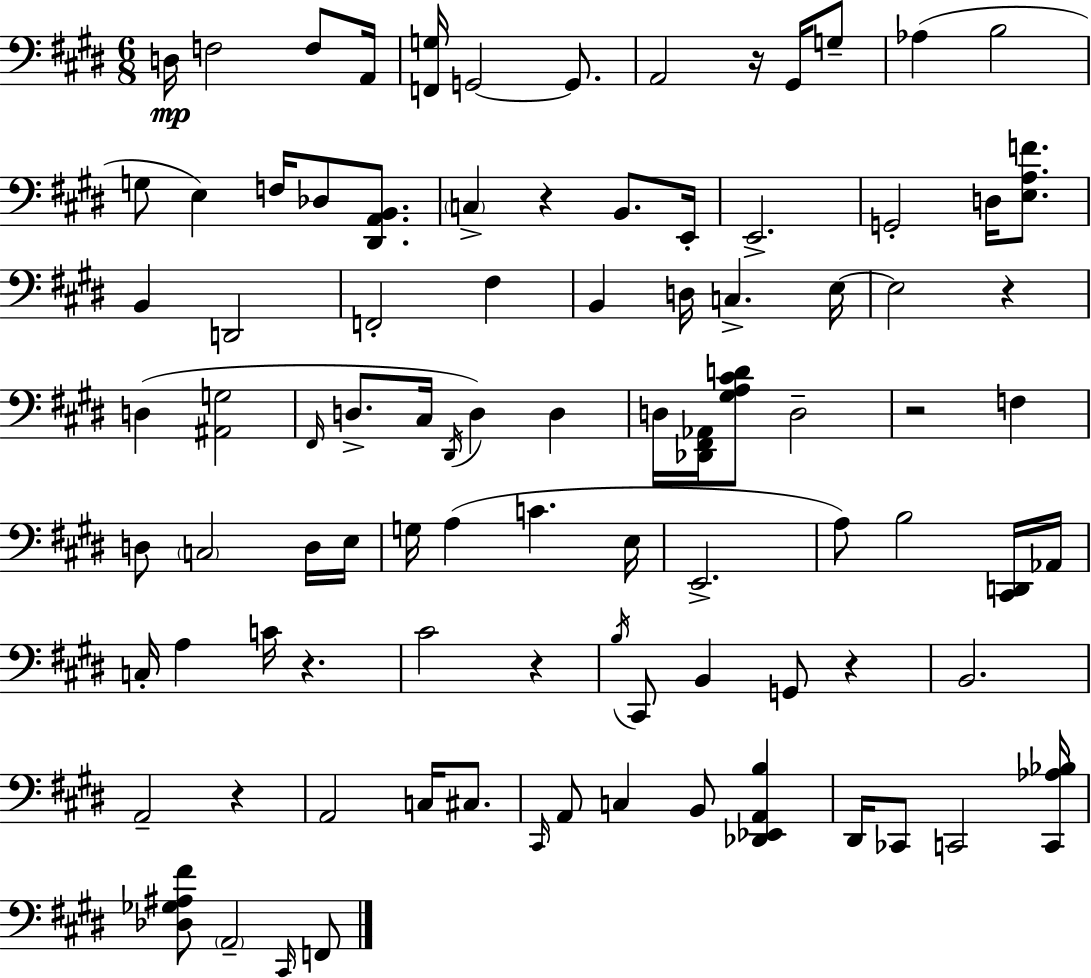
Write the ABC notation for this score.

X:1
T:
M:6/8
L:1/8
K:E clef=bass
!mp!=D,/2 =F,4 =F, A,,/2 | [=F,,=G,]/2 =G,,4- =G,,3/2 | A,,4 z/2 G,,/2 !tenuto!=G, | (_A,2 B,4 |
=G, E,2) =F,/2 _D, [^D,,A,,B,,]3/2 | !accent!=C,2 z2 B,,3/2 .E,,/2 | !accent!E,,6 | .=G,,4 =D,/2 [E,A,=F]3/2 |
B,,2 =D,,4 | .=F,,4 ^F,2 | B,,2 =D,/2 !accent!=C,3 E,/2- | E,4 z2 |
(=D,2 [^A,,=G,]4 | {F,,/2} !accent!=D,3/2 C,/2 {/^D,,/2} =D,2) =D,2 | =D,/2 [_D,,F,,_A,,]/2 [G,=A,C=D] !tenuto!=D,4 | z4 =F,2 |
=D, =C,4 =D,/2 E,/2 | =G,/2 (A,2 =C3 E,/2 | !accent!E,,6 | A,) B,4 [C,,=D,,]/2 _A,,/2 |
.=C,/2 A,2 =C/2 z3 | C4 z2 | {/B,/2} C,, B,,2 =G,, z2 | B,,6 |
!tenuto!A,,4 z2 | A,,4 =C,/2 ^C,3/2 | {C,,/2} A,, =C,2 B,, [_D,,_E,,A,,B,]2 | D,,/2 _C,, =C,,4 [=C,,_A,_B,]/2 |
[_D,_G,^A,F] !tenuto!=A,,4 {C,,/2} =F,, |]